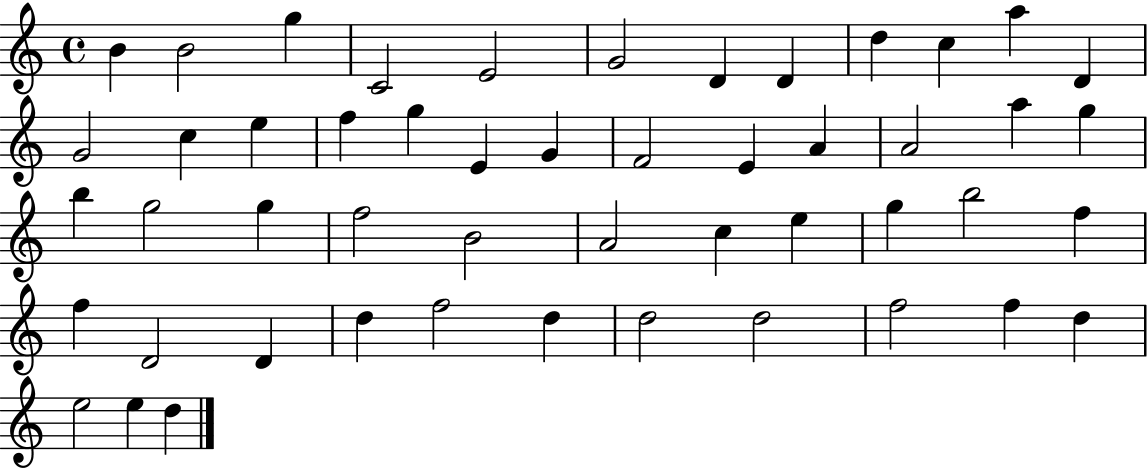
B4/q B4/h G5/q C4/h E4/h G4/h D4/q D4/q D5/q C5/q A5/q D4/q G4/h C5/q E5/q F5/q G5/q E4/q G4/q F4/h E4/q A4/q A4/h A5/q G5/q B5/q G5/h G5/q F5/h B4/h A4/h C5/q E5/q G5/q B5/h F5/q F5/q D4/h D4/q D5/q F5/h D5/q D5/h D5/h F5/h F5/q D5/q E5/h E5/q D5/q